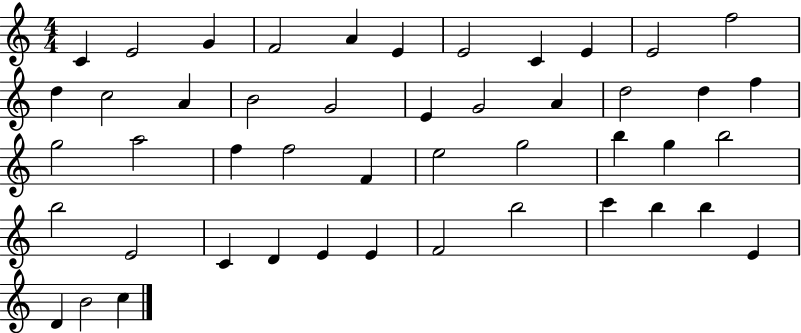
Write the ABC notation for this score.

X:1
T:
M:4/4
L:1/8
K:C
C2 E4 G2 | F4 A2 E2 | E4 C2 E2 | E4 f4 |
d2 c4 A2 | B4 G4 | E2 G4 A2 | d4 d2 f2 |
g4 a4 | f2 f4 F2 | e4 g4 | b2 g2 b4 |
b4 E4 | C2 D2 E2 E2 | F4 b4 | c'2 b2 b2 E2 |
D2 B4 c2 |]